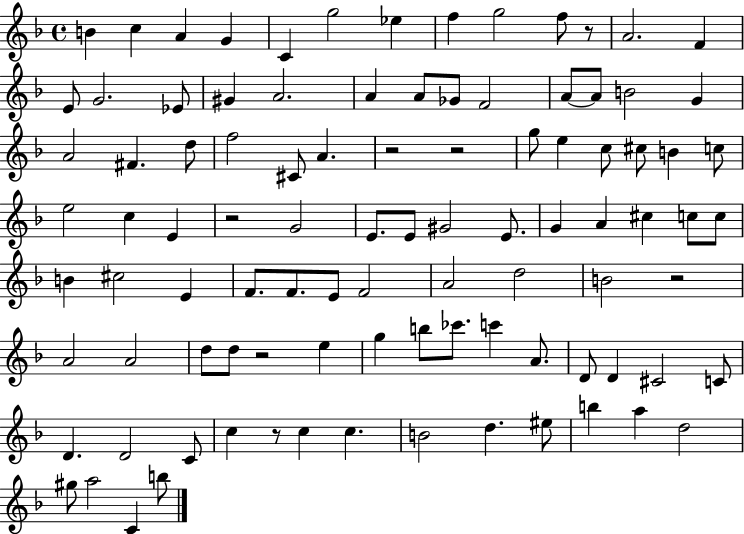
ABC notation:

X:1
T:
M:C
L:1/8
K:F
=B2 c2 A2 G2 | C2 g4 _e2 | f2 g4 f z | A6 F2 |
E G6 _E | ^G2 A6 | A2 A _G F4 | A- A =B4 G2 |
A4 ^F3 d | f4 ^C A3 | z4 z4 | g e2 c ^c =B2 =c |
e4 c2 E2 | z4 G4 | E3/2 E ^G4 E3/2 | G2 A2 ^c2 =c =c |
=B2 ^c4 E2 | F3/2 F3/2 E F4 | A4 d4 | =B4 z4 |
A4 A4 | d d z4 e2 | g2 =b _c'3/2 =c'2 A3/2 | D D2 ^C4 =C |
D3 D4 C | c2 z c2 c3 | =B4 d3 ^e | =b2 a2 d4 |
^g a4 C2 =b |]